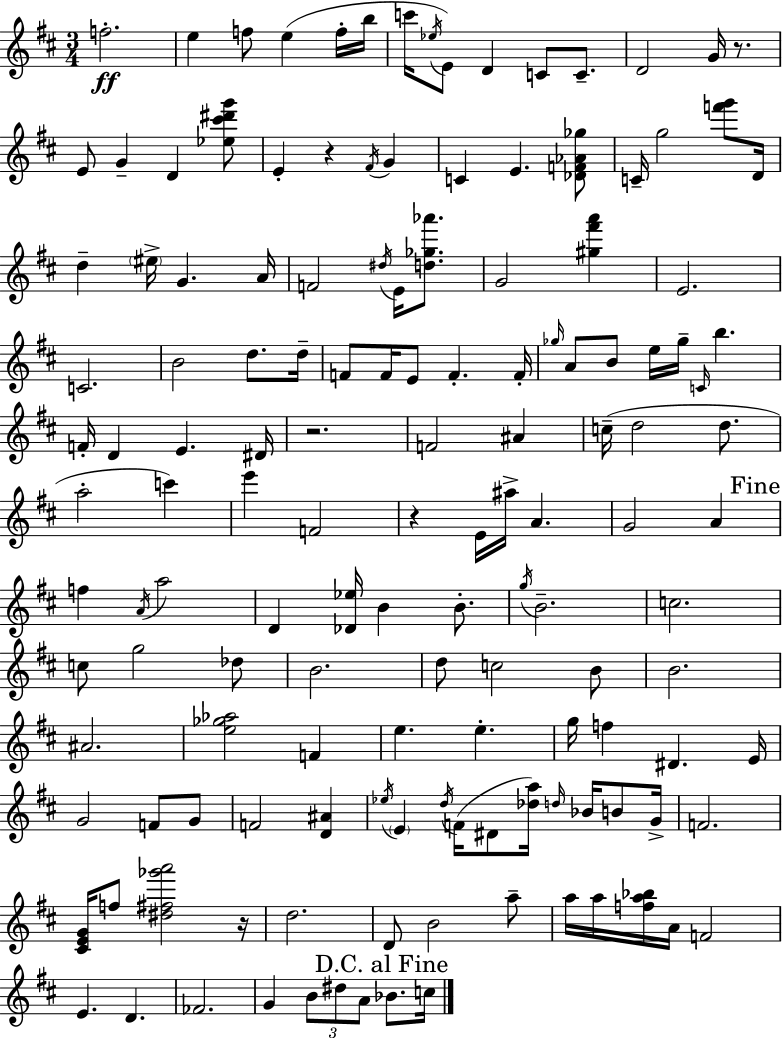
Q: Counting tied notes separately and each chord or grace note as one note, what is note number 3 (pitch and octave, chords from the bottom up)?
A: F5